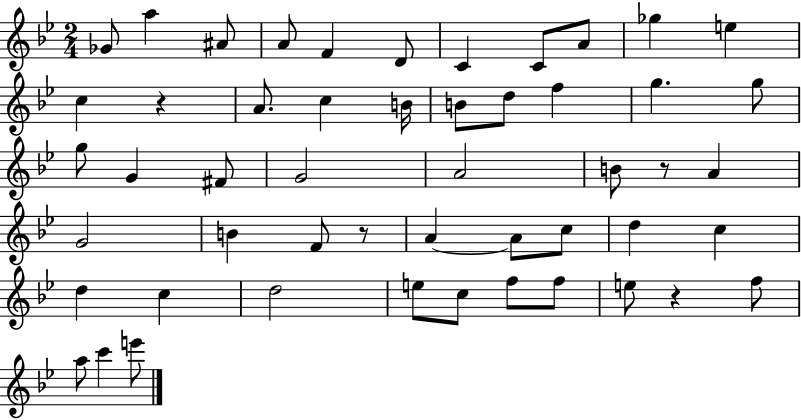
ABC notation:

X:1
T:
M:2/4
L:1/8
K:Bb
_G a2 ^A | A F2 D | C2 C A | _g2 =e2 |
c2 z2 | A3/2 c2 =B/2 | =B d f2 | g3 g |
g G2 ^F | G4 | A4 | =B z A2 |
G4 | =B2 F z | A2- A c | d2 c2 |
d2 c2 | d4 | =e c f f | =e z2 f |
a c'2 =e' |]